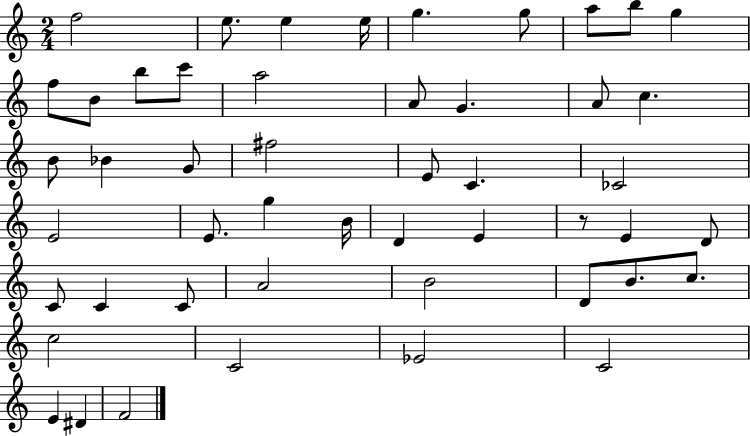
X:1
T:
M:2/4
L:1/8
K:C
f4 | e3/2 e2 e/2 | g3 g | a b g2 |
f B b c' | a4 | A G3 | A c3 |
B _B2 G | ^f4 | E C3 | _C4 |
E4 | E3/2 g2 B/2 | D2 E2 | z E2 D |
C C2 C | A4 | B4 | D B3/2 c3/2 |
c4 | C4 | _E4 | C4 |
E2 ^D2 | F4 |]